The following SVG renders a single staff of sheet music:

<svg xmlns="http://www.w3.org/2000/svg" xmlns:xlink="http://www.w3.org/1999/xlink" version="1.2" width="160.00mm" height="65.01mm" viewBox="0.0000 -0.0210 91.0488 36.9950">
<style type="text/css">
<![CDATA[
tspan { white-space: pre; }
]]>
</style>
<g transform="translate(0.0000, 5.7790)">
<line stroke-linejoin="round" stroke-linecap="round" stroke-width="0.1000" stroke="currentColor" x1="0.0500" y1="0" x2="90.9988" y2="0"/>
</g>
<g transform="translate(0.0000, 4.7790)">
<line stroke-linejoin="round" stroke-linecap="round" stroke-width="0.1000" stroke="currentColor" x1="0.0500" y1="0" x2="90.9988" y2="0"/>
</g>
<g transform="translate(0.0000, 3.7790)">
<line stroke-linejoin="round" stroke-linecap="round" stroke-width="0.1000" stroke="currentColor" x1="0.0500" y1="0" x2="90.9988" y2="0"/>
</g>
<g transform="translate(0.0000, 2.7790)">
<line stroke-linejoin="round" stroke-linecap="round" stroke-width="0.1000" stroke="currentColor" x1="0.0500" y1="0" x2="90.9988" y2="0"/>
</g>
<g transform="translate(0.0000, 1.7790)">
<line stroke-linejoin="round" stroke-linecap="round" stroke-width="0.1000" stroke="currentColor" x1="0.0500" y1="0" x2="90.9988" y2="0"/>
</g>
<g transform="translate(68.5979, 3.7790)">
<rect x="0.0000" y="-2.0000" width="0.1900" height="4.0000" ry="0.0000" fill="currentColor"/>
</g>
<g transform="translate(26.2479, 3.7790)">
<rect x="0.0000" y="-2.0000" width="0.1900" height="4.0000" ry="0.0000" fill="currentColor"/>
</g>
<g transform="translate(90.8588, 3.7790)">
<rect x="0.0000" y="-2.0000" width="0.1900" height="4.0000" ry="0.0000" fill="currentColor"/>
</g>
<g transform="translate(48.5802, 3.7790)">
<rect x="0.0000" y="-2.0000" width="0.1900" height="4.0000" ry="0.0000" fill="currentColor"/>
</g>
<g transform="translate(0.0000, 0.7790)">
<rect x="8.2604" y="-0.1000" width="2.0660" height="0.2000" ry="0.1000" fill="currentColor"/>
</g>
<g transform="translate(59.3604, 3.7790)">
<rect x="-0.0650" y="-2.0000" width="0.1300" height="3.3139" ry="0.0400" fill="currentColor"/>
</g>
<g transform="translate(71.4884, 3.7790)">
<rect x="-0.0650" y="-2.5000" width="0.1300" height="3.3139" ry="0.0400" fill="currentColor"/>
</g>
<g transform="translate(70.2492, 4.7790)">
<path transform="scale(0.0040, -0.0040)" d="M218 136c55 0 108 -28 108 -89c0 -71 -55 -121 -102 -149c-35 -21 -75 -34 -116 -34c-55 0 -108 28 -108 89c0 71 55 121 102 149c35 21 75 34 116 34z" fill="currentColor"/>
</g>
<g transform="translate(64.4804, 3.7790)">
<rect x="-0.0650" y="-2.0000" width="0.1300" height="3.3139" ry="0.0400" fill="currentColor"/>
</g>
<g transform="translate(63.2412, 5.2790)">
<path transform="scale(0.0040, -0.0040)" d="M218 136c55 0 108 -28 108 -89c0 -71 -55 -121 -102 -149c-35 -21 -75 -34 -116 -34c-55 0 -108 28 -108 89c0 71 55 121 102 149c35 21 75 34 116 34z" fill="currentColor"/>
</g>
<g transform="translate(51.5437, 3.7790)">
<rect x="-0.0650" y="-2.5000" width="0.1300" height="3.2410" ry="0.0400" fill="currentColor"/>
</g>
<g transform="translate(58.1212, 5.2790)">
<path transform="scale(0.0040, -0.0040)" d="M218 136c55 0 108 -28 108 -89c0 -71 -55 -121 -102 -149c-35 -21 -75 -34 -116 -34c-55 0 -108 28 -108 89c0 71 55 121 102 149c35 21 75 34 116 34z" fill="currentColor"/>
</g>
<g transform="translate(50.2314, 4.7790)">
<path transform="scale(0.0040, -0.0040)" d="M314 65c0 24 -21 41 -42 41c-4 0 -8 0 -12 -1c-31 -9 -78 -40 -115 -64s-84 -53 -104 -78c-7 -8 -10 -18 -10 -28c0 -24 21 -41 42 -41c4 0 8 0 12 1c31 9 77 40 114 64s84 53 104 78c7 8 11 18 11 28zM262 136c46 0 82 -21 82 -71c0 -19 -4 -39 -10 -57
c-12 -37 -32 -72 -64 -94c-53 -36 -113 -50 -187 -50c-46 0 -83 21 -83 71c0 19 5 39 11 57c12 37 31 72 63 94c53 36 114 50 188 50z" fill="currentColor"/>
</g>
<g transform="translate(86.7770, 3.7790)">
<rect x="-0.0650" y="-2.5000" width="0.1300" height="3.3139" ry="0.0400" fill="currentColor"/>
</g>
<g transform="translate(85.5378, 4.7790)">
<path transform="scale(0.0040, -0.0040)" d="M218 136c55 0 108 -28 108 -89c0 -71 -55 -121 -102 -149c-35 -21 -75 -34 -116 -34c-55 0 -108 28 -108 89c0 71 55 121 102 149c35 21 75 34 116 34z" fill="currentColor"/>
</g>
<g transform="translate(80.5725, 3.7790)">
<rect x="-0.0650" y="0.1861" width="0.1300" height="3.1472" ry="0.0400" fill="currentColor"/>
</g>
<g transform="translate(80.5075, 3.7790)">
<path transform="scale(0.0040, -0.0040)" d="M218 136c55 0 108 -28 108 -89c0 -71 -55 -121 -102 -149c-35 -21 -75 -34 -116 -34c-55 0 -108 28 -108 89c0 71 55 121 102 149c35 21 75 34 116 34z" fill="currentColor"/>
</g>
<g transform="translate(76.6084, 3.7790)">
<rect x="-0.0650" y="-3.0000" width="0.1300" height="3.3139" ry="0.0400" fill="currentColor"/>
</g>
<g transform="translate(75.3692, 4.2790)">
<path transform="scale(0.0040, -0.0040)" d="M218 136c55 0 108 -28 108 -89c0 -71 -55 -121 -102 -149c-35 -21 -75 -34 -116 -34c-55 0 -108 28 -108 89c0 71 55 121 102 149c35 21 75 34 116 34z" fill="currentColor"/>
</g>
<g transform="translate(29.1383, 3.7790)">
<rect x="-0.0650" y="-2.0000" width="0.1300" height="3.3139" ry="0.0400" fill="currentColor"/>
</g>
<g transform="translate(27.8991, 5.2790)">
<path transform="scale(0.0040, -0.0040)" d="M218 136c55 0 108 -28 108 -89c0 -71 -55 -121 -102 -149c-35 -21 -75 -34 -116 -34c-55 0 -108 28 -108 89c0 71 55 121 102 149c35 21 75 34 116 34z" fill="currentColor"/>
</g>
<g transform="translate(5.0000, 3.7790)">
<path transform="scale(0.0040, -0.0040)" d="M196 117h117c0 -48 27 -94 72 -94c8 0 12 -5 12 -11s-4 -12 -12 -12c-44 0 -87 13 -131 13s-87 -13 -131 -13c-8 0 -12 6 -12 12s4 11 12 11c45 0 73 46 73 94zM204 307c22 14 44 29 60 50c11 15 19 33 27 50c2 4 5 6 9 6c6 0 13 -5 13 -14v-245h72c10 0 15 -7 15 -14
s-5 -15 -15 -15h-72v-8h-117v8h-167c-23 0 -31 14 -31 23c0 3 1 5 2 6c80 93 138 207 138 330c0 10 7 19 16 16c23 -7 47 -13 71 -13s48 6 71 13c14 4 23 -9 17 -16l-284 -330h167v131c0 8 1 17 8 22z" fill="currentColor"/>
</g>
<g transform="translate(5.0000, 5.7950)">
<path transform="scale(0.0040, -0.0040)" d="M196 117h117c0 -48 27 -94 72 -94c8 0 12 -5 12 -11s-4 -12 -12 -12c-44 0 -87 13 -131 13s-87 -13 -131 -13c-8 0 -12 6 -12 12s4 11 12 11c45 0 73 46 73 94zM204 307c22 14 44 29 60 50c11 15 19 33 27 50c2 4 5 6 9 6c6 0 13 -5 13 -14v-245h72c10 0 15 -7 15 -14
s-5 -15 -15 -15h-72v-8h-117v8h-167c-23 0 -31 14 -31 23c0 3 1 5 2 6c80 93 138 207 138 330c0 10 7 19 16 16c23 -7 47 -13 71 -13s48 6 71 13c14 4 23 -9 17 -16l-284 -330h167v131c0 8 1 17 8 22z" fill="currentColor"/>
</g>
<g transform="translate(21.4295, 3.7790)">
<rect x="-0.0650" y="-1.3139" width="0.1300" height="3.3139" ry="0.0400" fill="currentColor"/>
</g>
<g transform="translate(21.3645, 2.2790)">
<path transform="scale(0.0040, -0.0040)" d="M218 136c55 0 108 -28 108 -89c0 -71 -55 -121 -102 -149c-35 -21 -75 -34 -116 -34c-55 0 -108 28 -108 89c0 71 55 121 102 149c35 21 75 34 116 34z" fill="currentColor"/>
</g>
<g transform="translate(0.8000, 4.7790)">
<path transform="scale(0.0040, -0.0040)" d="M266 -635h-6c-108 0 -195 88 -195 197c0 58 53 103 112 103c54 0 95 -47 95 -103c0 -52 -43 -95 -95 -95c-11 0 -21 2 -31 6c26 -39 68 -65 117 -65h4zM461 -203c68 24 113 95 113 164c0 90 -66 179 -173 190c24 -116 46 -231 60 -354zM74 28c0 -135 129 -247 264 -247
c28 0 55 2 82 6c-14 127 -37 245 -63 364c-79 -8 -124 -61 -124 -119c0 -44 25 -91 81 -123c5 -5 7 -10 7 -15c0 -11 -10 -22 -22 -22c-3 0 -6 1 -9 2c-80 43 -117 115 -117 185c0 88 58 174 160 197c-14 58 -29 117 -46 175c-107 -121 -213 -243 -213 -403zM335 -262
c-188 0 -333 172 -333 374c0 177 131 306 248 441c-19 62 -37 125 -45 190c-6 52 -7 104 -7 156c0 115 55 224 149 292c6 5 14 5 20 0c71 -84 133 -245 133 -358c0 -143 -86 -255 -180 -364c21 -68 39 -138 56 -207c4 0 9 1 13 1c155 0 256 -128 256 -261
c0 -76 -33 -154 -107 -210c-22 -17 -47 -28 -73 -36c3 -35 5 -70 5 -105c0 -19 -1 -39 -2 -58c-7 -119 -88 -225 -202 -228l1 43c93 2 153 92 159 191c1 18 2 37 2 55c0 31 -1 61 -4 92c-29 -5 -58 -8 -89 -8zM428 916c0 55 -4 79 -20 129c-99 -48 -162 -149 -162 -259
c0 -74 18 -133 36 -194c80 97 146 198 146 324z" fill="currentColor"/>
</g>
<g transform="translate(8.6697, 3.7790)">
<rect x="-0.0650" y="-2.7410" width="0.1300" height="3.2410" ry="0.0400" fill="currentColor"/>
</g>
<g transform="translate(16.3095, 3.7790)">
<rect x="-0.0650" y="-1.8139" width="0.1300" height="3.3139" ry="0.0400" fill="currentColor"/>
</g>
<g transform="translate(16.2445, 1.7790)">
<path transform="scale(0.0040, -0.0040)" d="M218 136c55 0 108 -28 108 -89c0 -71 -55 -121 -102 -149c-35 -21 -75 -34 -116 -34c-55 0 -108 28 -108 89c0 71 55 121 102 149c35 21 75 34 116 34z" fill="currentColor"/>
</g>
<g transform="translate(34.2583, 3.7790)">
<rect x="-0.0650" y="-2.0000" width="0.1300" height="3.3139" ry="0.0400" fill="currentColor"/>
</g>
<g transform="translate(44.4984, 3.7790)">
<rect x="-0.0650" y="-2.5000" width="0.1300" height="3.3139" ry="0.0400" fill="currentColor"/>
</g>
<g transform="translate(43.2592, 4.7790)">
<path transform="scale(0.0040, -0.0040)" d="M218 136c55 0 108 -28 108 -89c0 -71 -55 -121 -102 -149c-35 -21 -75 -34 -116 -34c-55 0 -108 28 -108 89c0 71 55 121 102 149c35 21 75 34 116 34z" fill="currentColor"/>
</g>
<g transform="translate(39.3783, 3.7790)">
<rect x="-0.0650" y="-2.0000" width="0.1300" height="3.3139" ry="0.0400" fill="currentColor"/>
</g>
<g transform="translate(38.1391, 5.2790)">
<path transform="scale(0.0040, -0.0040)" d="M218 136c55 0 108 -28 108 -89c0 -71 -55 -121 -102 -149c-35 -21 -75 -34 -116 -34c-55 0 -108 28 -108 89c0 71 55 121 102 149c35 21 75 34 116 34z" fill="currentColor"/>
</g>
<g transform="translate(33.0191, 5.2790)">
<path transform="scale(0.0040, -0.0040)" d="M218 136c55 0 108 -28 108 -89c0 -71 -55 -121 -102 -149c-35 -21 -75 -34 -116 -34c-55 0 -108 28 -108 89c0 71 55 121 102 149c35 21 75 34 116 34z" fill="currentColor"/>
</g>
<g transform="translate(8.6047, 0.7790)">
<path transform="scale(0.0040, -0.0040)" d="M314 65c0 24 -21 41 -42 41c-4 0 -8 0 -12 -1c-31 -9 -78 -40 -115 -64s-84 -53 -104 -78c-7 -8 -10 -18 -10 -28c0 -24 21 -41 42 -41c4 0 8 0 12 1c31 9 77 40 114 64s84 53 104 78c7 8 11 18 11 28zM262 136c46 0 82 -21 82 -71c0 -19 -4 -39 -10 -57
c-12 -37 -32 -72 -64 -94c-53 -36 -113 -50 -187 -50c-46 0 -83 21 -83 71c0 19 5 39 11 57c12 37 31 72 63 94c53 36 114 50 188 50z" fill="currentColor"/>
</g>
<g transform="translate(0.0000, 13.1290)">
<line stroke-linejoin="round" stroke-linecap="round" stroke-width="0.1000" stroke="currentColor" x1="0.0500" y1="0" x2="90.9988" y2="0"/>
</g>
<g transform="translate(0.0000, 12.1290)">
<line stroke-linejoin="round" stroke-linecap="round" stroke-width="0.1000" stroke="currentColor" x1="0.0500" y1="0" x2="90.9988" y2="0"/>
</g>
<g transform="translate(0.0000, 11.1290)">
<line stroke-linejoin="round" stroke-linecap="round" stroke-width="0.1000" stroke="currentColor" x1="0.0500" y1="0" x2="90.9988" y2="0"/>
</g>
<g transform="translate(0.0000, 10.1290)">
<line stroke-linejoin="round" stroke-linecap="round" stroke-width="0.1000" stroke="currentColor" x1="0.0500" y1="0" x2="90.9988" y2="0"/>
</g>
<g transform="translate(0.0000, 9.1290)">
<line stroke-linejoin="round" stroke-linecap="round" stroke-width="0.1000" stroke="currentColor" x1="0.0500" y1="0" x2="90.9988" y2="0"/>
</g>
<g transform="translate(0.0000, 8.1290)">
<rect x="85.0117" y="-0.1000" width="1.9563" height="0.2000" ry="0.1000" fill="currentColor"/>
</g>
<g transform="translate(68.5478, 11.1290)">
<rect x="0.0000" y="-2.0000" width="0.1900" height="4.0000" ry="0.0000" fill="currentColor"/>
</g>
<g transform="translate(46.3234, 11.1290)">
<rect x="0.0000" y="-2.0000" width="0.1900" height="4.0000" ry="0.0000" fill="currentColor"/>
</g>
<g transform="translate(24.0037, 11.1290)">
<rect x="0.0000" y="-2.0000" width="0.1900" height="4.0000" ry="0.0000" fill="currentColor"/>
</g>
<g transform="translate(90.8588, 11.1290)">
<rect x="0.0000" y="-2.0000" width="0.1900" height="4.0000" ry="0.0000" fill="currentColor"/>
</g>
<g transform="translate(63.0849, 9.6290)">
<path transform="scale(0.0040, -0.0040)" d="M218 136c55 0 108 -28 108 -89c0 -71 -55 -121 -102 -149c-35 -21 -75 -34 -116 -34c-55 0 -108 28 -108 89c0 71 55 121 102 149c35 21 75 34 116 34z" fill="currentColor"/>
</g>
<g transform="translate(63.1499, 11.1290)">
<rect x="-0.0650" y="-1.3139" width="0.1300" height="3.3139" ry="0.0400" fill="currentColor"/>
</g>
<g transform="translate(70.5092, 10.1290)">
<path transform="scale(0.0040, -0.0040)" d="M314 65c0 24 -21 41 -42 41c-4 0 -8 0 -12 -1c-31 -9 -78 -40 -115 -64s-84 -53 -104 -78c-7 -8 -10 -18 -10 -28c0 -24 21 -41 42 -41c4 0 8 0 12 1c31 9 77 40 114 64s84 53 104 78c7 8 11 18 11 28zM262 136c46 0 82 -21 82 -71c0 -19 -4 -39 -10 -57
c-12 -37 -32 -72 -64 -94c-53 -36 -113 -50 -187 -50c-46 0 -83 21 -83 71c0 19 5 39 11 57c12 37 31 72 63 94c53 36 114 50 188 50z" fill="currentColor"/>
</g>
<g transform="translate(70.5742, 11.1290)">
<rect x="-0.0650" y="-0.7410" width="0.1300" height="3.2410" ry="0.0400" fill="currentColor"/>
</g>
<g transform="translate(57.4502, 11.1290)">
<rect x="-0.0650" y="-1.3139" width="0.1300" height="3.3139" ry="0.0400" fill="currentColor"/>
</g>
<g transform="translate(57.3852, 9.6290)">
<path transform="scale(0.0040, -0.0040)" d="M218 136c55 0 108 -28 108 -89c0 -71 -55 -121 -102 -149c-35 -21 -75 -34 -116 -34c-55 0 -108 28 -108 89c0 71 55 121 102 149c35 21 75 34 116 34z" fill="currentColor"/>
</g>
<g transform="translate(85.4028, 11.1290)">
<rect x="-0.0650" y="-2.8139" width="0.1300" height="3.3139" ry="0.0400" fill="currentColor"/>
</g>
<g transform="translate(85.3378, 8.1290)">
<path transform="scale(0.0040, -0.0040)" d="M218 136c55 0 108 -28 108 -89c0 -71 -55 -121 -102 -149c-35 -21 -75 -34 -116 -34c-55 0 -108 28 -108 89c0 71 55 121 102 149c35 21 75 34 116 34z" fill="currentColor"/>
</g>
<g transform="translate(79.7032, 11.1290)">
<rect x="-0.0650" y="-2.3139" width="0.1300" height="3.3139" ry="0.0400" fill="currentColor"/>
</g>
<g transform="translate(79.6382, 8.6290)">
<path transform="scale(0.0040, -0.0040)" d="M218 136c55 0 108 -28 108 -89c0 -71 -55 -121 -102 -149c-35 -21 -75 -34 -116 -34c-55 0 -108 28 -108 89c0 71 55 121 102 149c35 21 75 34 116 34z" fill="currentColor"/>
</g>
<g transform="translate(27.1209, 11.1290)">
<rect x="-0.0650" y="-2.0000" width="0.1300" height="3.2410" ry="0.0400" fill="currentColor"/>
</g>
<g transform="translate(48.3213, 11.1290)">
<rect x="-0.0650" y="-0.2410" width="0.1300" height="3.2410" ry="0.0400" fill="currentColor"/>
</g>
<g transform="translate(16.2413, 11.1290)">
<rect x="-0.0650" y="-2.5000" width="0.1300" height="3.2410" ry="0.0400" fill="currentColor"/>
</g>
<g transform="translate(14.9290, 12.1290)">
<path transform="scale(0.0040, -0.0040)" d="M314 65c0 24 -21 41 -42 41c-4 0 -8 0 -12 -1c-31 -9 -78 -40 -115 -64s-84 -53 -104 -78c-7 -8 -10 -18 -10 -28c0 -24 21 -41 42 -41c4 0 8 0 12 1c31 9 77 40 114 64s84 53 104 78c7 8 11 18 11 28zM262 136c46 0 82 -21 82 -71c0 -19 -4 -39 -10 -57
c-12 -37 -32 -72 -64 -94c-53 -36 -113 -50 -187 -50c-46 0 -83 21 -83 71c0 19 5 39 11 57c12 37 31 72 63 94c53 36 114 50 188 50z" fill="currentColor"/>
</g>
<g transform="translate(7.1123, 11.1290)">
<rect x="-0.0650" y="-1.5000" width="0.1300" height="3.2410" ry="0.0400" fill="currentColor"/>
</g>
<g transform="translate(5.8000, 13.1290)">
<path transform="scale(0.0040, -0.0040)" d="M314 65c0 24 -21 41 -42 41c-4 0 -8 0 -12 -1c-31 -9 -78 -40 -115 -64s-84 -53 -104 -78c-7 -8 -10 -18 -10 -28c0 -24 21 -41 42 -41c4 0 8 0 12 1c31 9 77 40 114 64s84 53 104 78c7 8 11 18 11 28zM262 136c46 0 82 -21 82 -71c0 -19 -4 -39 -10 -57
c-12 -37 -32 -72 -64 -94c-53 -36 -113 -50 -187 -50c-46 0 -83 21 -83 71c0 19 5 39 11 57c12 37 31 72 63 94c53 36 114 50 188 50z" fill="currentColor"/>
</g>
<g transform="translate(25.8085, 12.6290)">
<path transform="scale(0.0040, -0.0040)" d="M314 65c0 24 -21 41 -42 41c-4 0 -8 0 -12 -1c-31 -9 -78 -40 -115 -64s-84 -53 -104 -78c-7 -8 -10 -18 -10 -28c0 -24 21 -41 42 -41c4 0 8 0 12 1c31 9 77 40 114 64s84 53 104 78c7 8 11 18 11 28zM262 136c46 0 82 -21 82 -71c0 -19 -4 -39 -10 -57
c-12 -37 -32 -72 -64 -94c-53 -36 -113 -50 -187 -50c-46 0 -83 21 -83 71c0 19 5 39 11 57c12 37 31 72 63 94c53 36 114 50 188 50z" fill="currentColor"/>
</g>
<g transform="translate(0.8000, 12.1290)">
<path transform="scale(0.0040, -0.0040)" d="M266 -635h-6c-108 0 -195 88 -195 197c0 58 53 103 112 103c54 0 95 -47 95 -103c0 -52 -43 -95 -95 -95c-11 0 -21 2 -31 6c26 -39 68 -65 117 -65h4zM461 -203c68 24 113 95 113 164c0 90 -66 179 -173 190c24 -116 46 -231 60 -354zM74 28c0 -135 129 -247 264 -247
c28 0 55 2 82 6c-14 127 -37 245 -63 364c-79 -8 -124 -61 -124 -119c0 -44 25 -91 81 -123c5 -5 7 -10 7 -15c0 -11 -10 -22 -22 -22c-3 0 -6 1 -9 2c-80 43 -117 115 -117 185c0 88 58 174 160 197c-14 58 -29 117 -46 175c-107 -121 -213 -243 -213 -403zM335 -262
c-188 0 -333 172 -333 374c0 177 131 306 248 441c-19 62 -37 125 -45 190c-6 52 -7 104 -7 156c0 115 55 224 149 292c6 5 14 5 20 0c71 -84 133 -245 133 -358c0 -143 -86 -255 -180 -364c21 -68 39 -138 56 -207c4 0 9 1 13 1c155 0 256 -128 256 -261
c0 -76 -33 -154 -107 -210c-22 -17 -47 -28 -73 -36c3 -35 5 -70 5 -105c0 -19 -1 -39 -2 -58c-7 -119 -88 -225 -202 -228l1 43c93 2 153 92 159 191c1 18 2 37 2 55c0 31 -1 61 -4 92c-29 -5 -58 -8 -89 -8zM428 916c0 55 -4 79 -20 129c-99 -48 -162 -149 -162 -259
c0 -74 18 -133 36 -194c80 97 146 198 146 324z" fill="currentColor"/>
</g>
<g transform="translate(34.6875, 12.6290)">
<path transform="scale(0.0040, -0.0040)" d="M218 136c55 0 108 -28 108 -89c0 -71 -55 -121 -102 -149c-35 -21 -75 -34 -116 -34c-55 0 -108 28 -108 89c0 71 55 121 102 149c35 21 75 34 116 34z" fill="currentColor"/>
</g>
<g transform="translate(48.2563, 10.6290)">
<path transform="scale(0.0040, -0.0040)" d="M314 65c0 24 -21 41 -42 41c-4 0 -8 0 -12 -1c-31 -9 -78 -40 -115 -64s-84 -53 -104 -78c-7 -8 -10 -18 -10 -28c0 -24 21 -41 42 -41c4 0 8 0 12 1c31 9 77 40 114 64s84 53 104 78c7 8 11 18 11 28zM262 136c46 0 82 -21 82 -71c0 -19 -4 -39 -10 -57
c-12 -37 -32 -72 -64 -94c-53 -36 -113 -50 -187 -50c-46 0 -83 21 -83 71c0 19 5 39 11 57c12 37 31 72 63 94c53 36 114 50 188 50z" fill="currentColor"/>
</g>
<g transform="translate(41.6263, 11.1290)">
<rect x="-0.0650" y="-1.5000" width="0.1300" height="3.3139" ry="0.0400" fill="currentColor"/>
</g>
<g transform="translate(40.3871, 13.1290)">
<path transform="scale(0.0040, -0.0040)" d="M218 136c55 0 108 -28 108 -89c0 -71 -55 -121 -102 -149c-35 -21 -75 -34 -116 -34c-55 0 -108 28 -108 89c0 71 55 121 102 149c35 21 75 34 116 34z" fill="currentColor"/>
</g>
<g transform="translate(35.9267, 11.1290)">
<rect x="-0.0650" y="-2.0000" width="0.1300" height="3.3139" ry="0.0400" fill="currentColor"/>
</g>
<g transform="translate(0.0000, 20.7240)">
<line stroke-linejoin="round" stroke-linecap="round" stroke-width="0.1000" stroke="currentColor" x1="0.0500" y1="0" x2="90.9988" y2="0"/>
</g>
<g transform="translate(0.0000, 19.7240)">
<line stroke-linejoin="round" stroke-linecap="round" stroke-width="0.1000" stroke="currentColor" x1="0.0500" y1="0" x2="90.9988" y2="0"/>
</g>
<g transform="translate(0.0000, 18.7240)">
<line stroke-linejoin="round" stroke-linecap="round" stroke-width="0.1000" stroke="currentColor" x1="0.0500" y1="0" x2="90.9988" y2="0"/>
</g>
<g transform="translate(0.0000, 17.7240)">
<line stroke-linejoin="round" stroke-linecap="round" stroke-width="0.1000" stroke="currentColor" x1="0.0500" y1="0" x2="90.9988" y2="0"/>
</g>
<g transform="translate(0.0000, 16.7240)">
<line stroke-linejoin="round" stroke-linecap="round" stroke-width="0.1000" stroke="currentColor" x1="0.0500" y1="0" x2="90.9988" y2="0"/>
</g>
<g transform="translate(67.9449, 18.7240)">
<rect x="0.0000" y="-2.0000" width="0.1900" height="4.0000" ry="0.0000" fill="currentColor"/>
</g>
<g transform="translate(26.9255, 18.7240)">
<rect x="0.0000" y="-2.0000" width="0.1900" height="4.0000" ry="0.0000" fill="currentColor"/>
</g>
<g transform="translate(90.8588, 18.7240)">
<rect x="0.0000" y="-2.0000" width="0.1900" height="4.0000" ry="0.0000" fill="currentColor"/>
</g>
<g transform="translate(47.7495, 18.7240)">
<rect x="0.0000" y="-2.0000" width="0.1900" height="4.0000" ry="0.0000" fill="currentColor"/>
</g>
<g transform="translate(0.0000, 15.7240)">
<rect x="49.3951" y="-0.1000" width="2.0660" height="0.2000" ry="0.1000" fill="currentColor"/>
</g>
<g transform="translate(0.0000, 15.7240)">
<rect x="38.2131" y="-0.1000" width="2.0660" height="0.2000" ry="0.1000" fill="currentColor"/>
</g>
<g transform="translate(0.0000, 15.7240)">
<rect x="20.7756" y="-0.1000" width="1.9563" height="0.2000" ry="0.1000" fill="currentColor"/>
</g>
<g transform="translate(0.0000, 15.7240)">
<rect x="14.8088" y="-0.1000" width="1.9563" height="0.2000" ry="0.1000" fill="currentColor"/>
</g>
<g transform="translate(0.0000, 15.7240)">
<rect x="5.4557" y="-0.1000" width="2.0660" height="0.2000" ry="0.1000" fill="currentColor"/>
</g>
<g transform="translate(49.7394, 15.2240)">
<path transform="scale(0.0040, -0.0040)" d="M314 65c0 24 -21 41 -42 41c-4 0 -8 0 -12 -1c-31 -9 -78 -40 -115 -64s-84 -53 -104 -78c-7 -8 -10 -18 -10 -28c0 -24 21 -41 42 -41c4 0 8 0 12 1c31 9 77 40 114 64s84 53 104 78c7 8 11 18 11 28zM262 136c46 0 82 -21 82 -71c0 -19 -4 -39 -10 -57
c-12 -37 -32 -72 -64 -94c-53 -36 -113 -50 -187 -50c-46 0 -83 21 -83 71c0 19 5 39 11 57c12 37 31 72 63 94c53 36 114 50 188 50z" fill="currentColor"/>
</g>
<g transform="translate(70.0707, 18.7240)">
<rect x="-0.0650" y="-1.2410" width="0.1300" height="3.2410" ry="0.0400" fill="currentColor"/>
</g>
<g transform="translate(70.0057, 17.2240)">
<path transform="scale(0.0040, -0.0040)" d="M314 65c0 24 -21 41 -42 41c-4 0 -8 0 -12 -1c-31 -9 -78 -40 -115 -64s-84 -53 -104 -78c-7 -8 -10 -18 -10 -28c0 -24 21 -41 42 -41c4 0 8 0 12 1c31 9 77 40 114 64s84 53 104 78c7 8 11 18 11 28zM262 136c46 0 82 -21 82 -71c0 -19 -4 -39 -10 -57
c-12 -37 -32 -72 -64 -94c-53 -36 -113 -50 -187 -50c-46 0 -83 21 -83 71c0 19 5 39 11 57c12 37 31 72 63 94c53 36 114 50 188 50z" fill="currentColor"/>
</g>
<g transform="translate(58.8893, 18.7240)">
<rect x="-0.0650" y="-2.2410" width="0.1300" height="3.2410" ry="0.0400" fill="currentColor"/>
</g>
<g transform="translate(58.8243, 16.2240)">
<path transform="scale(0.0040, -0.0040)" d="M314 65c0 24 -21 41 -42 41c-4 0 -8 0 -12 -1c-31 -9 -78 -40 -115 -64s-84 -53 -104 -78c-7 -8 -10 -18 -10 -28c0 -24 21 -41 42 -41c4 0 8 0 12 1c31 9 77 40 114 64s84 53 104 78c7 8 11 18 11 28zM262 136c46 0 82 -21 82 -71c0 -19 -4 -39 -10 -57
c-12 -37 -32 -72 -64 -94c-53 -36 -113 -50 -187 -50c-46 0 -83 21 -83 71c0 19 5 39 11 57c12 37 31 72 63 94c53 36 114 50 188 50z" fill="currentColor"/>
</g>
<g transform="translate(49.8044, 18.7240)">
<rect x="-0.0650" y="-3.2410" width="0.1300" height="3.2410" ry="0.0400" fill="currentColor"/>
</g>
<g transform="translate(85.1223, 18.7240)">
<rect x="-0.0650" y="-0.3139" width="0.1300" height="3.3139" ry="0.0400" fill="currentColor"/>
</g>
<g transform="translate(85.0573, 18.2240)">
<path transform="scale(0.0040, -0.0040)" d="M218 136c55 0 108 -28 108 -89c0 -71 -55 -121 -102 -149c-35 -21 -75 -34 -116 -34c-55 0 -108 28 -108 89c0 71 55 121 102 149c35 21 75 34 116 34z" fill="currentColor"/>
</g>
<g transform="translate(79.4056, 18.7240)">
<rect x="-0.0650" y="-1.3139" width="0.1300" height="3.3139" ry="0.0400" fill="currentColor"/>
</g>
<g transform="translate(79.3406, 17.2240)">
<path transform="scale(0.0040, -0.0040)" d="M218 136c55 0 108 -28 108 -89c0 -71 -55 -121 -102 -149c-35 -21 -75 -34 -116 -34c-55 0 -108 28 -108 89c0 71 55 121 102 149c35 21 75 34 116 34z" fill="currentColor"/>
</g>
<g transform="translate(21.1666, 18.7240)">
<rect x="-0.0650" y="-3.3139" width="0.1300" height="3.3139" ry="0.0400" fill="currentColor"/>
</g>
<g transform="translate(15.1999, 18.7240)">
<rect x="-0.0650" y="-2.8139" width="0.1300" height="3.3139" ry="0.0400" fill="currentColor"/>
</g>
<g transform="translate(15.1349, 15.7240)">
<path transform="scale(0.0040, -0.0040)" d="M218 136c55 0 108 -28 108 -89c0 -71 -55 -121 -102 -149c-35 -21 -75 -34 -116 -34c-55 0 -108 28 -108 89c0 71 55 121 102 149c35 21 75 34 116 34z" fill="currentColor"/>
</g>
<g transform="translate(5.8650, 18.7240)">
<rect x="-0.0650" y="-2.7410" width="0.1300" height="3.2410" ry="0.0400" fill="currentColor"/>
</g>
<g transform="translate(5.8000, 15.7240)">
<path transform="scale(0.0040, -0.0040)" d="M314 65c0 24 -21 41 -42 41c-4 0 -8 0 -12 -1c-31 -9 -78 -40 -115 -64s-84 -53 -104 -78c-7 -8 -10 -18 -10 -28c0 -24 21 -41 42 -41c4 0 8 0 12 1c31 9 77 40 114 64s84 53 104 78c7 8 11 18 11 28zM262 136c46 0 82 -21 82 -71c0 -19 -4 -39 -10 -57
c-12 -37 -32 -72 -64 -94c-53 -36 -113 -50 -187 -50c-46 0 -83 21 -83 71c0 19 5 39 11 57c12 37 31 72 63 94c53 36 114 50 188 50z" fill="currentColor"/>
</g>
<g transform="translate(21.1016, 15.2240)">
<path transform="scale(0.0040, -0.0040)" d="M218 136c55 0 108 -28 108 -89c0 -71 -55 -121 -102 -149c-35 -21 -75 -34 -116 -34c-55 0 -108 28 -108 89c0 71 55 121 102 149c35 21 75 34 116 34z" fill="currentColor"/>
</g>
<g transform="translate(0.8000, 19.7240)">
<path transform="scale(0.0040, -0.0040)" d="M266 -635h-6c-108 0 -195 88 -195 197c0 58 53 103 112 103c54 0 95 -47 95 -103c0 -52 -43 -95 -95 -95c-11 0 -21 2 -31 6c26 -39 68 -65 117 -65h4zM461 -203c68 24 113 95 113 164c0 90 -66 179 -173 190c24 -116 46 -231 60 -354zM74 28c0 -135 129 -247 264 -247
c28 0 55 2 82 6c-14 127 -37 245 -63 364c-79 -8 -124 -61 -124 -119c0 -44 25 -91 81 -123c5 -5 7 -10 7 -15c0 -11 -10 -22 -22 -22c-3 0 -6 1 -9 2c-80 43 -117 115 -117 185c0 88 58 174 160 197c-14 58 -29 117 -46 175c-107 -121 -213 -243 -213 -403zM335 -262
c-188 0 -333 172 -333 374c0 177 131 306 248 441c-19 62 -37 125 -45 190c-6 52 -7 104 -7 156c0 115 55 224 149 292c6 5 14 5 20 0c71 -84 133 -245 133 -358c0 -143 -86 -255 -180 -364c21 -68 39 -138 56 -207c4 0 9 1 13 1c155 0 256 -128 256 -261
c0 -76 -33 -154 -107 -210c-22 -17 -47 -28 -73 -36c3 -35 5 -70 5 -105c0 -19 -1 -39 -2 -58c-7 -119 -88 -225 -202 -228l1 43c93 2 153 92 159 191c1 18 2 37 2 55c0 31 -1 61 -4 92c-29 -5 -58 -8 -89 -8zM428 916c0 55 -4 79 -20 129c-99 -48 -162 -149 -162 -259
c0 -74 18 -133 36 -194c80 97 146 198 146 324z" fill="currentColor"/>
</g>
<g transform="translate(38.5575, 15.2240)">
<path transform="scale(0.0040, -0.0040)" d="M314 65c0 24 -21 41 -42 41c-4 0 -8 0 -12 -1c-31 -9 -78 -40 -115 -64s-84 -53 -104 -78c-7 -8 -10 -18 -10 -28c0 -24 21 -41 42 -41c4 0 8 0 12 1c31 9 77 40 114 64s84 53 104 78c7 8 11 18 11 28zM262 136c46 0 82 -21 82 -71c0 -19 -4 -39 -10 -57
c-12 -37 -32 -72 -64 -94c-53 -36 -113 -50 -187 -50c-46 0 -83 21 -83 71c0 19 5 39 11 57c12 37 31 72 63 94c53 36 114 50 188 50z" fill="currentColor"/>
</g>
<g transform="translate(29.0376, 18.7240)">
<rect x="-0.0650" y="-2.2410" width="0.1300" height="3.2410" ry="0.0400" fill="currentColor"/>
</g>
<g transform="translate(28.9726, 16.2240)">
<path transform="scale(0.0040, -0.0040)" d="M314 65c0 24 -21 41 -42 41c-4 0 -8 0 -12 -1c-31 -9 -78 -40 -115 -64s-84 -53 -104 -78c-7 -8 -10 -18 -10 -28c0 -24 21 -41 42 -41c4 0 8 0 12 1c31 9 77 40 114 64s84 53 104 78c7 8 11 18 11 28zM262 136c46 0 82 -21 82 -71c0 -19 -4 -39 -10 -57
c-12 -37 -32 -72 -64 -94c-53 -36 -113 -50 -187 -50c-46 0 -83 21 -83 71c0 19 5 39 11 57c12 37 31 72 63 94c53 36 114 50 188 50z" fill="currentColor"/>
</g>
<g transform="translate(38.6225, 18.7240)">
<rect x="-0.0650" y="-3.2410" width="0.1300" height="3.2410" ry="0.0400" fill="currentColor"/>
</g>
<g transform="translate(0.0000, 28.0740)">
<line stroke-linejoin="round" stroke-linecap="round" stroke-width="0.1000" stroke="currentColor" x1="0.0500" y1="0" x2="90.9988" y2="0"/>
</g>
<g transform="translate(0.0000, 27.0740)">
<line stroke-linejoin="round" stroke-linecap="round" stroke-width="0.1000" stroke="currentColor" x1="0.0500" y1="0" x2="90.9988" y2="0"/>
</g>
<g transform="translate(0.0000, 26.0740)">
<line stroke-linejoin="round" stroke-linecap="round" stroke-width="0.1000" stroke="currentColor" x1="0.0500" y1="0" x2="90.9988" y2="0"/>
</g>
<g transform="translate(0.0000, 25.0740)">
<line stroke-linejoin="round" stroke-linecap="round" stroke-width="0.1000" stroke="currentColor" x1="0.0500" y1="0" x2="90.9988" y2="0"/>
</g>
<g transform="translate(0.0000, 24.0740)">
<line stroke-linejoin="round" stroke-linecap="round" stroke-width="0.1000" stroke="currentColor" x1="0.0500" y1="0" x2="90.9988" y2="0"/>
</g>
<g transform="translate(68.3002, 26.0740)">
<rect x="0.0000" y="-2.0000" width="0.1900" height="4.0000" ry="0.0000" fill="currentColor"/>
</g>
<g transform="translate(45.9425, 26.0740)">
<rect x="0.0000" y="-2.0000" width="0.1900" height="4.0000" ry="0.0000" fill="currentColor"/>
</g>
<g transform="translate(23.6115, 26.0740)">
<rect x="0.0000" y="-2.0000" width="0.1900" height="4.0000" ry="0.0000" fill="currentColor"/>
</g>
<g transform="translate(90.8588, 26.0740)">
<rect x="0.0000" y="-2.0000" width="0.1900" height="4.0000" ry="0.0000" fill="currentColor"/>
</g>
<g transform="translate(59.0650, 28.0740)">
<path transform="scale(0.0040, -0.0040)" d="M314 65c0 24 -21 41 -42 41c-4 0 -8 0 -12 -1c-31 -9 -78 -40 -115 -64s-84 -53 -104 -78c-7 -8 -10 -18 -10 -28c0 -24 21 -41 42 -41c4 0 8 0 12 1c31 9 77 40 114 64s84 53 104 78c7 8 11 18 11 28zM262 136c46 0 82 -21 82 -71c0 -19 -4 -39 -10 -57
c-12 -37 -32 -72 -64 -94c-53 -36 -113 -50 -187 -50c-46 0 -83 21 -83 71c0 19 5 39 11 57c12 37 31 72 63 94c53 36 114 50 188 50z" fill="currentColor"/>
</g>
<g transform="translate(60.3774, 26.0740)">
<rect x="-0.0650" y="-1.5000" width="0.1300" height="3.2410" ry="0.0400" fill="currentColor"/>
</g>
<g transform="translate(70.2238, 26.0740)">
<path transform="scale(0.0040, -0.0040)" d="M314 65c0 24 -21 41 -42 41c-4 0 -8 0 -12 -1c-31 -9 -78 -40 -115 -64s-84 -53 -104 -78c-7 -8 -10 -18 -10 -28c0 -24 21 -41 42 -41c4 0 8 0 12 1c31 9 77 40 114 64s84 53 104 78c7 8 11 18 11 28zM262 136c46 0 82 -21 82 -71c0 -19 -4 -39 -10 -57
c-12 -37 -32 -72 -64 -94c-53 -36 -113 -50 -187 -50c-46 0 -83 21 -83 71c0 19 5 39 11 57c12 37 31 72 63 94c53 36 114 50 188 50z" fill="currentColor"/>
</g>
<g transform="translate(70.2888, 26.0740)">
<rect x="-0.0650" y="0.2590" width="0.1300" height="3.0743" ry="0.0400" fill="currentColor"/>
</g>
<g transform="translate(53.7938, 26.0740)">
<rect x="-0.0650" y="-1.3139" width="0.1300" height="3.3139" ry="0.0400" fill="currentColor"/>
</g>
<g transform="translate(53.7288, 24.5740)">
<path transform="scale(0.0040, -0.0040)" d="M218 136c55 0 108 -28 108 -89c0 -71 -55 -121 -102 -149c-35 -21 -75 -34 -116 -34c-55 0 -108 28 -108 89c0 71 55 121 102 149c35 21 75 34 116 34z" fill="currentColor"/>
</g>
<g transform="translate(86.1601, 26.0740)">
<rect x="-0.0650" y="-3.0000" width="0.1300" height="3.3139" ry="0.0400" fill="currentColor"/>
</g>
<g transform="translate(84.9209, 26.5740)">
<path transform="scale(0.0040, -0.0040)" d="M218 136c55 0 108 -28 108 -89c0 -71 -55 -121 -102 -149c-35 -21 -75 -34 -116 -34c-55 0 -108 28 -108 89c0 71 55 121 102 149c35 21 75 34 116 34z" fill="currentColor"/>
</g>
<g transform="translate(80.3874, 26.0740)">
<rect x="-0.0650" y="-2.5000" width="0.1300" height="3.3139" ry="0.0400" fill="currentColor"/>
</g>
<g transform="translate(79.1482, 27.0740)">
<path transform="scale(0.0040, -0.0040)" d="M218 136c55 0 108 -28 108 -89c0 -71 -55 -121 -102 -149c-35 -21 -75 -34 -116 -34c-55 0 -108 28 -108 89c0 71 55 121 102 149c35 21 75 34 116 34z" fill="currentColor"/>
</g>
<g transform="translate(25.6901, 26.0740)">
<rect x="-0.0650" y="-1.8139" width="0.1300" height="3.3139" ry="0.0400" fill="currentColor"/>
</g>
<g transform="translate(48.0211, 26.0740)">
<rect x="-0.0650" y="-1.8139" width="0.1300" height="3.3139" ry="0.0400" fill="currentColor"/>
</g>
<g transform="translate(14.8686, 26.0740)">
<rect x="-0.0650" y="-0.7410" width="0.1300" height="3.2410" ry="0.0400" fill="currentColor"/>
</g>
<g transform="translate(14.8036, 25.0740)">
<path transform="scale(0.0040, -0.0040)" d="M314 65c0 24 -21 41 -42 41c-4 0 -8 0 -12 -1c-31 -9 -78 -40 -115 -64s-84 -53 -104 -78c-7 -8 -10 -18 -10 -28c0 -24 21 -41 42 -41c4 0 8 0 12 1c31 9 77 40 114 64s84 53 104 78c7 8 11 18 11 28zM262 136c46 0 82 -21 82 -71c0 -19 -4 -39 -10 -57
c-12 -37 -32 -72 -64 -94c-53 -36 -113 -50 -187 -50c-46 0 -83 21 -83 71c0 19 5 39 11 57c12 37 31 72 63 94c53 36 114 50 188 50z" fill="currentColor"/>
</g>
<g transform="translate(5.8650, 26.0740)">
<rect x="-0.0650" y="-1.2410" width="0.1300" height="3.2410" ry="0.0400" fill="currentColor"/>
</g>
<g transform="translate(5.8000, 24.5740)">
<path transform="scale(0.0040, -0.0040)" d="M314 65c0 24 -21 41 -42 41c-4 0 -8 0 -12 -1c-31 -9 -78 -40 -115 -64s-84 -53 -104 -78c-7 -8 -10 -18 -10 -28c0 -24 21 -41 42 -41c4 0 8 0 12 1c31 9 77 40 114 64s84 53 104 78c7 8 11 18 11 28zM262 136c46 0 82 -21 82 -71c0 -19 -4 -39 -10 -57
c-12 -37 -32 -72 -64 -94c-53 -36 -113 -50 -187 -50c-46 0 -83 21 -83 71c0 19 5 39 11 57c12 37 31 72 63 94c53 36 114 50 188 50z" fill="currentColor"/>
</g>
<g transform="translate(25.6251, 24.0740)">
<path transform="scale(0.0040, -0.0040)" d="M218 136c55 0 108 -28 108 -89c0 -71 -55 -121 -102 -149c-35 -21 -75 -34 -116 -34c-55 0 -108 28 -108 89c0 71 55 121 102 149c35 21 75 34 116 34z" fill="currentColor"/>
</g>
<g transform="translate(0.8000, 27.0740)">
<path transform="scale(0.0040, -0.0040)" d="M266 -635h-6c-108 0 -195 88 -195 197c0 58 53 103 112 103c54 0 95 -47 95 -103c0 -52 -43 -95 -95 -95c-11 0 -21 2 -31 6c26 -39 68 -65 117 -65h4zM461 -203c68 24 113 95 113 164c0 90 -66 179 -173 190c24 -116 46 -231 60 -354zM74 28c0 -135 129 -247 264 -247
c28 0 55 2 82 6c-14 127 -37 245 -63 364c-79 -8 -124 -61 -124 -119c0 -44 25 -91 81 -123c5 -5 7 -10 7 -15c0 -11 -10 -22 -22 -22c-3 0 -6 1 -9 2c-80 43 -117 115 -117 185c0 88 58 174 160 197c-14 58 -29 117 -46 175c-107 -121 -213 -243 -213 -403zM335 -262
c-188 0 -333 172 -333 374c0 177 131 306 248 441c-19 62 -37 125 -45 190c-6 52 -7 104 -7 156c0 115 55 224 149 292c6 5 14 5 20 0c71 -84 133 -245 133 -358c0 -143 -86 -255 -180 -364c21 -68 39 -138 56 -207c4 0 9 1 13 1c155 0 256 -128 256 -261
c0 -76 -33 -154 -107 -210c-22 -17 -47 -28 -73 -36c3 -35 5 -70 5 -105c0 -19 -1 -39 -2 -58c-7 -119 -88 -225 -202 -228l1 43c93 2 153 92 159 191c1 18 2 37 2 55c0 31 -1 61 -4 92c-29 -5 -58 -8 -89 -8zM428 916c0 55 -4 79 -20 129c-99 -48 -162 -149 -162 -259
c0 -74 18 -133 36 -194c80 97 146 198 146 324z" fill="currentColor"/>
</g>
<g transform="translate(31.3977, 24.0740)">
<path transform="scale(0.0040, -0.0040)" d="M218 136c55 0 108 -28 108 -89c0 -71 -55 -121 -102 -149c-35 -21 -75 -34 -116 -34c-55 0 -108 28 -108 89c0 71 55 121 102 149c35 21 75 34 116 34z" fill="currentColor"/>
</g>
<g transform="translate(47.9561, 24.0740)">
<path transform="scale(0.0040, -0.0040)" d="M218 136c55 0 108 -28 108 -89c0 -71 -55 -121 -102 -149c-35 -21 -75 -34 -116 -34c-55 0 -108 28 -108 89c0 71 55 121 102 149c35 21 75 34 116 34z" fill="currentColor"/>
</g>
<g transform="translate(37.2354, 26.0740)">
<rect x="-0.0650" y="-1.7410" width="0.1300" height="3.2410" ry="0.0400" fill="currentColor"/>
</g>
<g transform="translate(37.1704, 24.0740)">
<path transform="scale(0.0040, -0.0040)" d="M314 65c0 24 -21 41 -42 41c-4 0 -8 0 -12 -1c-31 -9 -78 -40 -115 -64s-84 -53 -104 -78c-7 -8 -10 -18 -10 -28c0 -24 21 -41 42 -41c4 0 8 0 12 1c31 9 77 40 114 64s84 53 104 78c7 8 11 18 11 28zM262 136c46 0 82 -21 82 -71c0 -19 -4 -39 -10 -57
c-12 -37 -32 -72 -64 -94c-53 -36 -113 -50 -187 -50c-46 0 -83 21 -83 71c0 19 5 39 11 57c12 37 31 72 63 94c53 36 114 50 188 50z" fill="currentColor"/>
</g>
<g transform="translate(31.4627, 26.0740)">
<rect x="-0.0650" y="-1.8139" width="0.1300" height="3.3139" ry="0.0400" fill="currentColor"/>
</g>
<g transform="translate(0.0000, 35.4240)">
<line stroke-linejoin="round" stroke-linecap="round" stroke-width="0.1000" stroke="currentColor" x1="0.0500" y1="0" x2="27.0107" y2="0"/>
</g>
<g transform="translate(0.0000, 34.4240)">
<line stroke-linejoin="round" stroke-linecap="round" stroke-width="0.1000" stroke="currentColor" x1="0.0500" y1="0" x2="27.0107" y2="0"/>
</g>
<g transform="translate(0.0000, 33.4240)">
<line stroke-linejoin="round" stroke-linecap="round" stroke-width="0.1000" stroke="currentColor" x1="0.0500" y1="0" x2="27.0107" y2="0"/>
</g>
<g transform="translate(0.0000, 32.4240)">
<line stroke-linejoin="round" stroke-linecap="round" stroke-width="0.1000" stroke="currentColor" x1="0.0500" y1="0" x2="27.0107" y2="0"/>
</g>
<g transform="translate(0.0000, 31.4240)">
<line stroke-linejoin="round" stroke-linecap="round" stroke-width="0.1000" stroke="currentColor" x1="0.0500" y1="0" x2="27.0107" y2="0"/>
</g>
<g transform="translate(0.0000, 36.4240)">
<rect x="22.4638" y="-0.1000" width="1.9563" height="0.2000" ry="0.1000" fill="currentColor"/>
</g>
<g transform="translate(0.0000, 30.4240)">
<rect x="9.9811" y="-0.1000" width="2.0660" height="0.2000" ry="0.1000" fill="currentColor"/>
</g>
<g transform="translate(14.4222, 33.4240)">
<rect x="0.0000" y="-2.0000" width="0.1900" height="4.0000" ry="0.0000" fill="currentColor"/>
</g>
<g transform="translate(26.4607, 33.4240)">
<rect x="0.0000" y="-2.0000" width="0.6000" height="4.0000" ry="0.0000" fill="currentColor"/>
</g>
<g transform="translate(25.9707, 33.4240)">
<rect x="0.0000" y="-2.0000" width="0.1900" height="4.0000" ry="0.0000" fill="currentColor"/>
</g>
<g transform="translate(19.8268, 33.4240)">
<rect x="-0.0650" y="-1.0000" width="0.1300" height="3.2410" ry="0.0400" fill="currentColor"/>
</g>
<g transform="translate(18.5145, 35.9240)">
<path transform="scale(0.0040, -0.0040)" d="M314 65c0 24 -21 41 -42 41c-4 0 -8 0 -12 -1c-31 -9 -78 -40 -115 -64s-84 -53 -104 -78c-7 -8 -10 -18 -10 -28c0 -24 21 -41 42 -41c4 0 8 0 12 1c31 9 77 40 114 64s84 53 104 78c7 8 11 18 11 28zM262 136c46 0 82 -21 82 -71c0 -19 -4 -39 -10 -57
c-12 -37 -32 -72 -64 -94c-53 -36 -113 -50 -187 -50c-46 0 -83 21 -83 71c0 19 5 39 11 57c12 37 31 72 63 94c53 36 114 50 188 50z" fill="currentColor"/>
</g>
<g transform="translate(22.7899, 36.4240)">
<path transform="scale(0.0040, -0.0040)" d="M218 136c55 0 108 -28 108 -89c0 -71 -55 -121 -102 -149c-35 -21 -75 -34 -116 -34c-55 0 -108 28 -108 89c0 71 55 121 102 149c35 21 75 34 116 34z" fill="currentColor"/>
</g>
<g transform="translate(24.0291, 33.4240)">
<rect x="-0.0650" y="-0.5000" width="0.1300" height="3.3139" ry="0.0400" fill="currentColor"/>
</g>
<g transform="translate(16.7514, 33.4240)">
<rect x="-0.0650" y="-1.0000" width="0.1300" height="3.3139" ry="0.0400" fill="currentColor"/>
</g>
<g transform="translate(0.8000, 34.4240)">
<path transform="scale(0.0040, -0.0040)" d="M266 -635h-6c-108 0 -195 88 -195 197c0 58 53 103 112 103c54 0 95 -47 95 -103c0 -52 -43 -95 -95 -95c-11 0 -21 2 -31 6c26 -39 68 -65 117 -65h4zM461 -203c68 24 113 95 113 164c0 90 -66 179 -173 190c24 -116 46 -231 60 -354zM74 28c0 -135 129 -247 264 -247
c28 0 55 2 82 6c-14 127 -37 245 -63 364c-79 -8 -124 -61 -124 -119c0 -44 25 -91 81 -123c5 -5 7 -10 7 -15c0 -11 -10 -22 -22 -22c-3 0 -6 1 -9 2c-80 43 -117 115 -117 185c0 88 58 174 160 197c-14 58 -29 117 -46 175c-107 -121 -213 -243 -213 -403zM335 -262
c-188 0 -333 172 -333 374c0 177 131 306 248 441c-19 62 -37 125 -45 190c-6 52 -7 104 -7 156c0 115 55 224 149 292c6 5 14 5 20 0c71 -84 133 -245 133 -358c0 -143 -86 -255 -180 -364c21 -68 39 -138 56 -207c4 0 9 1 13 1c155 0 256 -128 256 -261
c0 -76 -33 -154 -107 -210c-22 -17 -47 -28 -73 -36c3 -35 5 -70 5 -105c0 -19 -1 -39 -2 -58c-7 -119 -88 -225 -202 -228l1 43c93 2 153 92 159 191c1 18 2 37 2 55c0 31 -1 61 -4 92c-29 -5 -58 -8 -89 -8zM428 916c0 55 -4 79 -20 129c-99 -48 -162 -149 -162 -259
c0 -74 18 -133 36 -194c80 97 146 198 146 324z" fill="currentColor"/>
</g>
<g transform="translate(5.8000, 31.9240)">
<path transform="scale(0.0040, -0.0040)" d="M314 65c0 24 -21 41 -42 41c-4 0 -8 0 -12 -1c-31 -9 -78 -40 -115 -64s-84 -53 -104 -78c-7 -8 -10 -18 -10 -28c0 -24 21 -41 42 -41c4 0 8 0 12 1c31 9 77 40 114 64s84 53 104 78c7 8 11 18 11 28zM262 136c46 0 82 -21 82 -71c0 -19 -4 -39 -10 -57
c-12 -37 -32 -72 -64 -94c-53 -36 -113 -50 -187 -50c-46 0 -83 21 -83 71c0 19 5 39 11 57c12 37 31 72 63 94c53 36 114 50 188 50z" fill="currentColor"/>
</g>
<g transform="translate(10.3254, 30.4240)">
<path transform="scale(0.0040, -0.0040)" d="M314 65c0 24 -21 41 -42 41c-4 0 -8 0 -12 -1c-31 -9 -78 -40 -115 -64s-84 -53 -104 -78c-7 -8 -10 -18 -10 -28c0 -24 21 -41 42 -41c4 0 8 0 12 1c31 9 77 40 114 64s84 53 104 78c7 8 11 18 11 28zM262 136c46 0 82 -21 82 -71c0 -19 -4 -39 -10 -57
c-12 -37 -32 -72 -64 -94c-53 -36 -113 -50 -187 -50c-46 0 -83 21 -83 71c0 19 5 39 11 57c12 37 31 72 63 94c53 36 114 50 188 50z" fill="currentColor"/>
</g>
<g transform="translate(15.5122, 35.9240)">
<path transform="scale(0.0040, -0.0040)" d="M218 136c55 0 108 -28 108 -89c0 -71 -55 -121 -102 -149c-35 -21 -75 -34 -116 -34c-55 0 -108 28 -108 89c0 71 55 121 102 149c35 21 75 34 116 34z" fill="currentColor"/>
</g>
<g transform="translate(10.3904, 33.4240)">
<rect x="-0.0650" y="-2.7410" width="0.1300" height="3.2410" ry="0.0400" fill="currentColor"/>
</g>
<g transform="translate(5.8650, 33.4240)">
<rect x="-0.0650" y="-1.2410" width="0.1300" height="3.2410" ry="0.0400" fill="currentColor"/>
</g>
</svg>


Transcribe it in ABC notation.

X:1
T:
M:4/4
L:1/8
K:C
a4 f2 e2 | F2 F2 F2 G2 | G4 F2 F2 | G2 A2 B2 G2 |
E4 G4 | F4 F2 E2 | c4 e2 e2 | d4 g2 a2 |
a4 a2 b2 | g4 b4 | b4 g4 | e4 e2 c2 |
e4 d4 | f2 f2 f4 | f2 e2 E4 | B4 G2 A2 |
e4 a4 | D2 D4 C2 |]